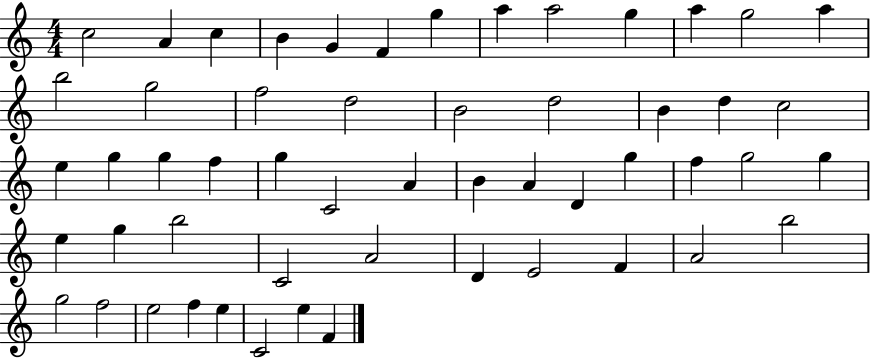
C5/h A4/q C5/q B4/q G4/q F4/q G5/q A5/q A5/h G5/q A5/q G5/h A5/q B5/h G5/h F5/h D5/h B4/h D5/h B4/q D5/q C5/h E5/q G5/q G5/q F5/q G5/q C4/h A4/q B4/q A4/q D4/q G5/q F5/q G5/h G5/q E5/q G5/q B5/h C4/h A4/h D4/q E4/h F4/q A4/h B5/h G5/h F5/h E5/h F5/q E5/q C4/h E5/q F4/q